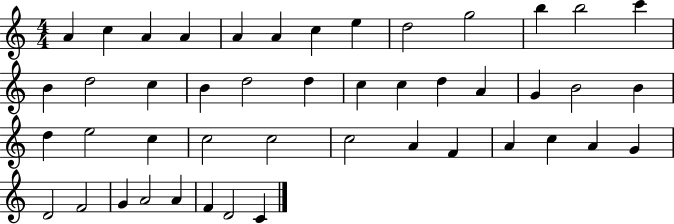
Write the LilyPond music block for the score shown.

{
  \clef treble
  \numericTimeSignature
  \time 4/4
  \key c \major
  a'4 c''4 a'4 a'4 | a'4 a'4 c''4 e''4 | d''2 g''2 | b''4 b''2 c'''4 | \break b'4 d''2 c''4 | b'4 d''2 d''4 | c''4 c''4 d''4 a'4 | g'4 b'2 b'4 | \break d''4 e''2 c''4 | c''2 c''2 | c''2 a'4 f'4 | a'4 c''4 a'4 g'4 | \break d'2 f'2 | g'4 a'2 a'4 | f'4 d'2 c'4 | \bar "|."
}